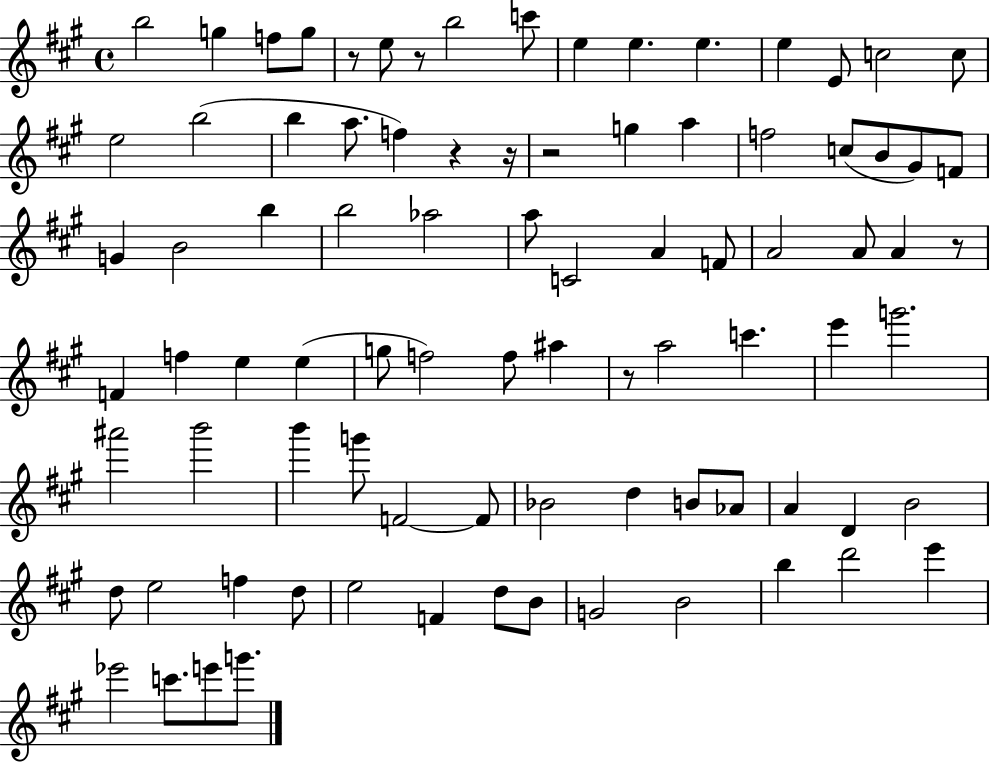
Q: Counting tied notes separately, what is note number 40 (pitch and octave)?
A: F5